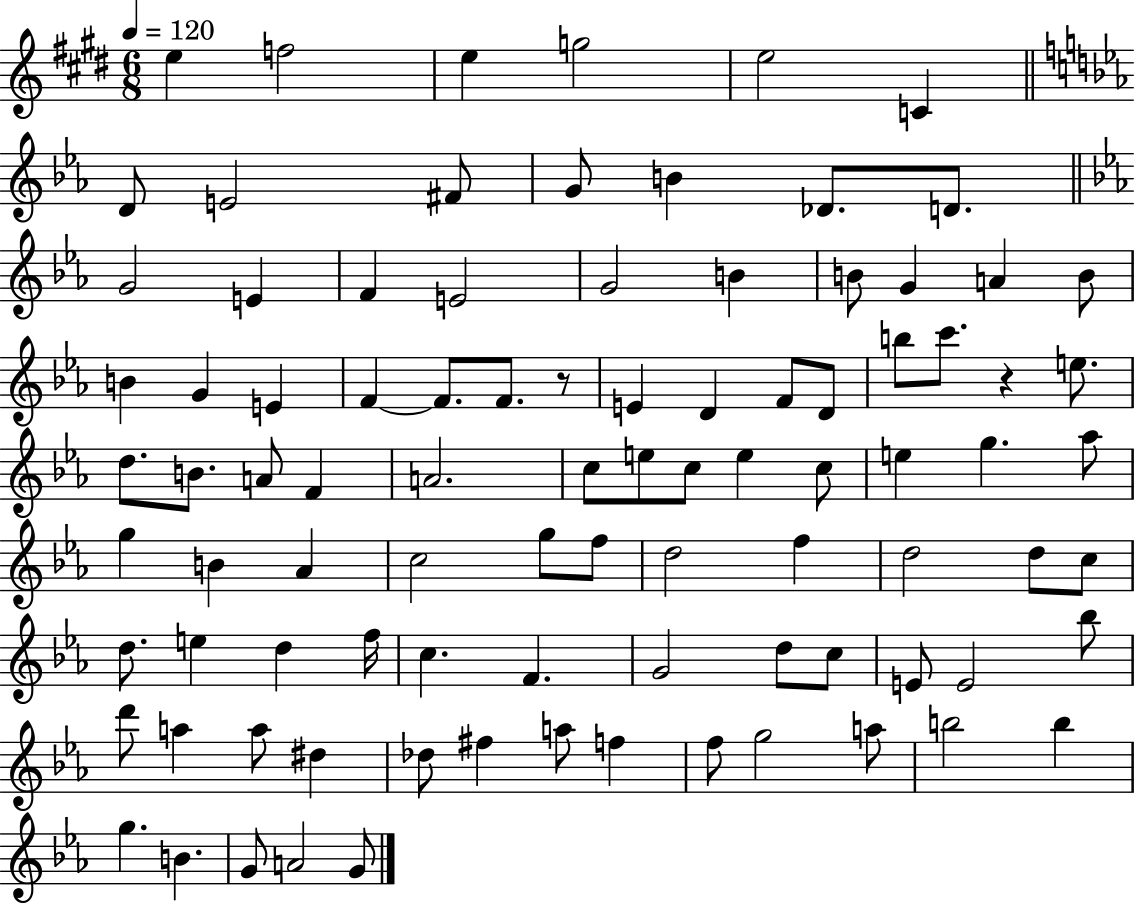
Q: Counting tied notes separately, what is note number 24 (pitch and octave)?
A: B4